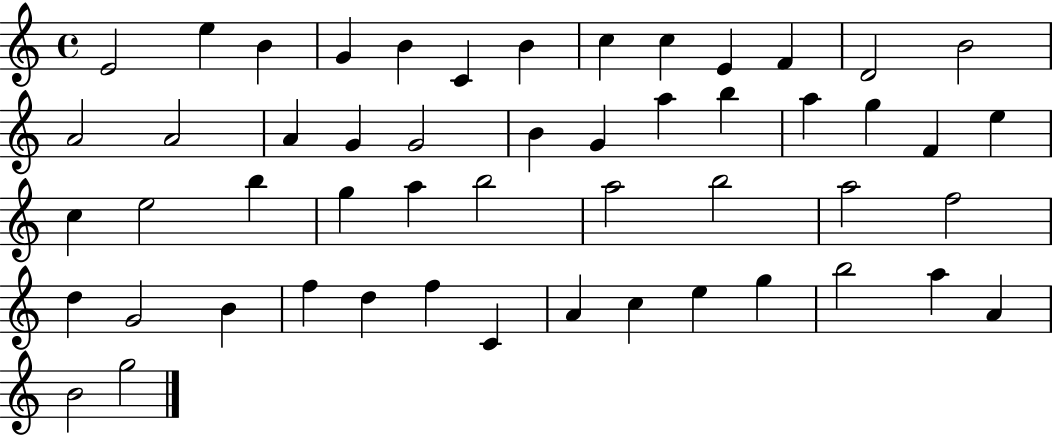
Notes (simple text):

E4/h E5/q B4/q G4/q B4/q C4/q B4/q C5/q C5/q E4/q F4/q D4/h B4/h A4/h A4/h A4/q G4/q G4/h B4/q G4/q A5/q B5/q A5/q G5/q F4/q E5/q C5/q E5/h B5/q G5/q A5/q B5/h A5/h B5/h A5/h F5/h D5/q G4/h B4/q F5/q D5/q F5/q C4/q A4/q C5/q E5/q G5/q B5/h A5/q A4/q B4/h G5/h